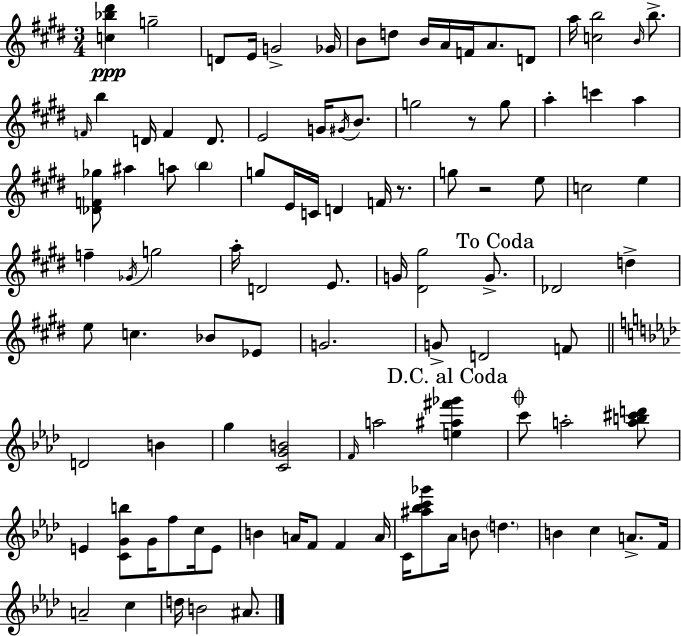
[C5,Bb5,D#6]/q G5/h D4/e E4/s G4/h Gb4/s B4/e D5/e B4/s A4/s F4/s A4/e. D4/e A5/s [C5,B5]/h {B4/s} B5/e. {F4/s} B5/q D4/s F4/q D4/e. E4/h G4/s {G#4/s} B4/e. G5/h R/e G5/e A5/q C6/q A5/q [Db4,F4,Gb5]/e A#5/q A5/e B5/q G5/e E4/s C4/s D4/q F4/s R/e. G5/e R/h E5/e C5/h E5/q F5/q {Gb4/s} G5/h A5/s D4/h E4/e. G4/s [D#4,G#5]/h G4/e. Db4/h D5/q E5/e C5/q. Bb4/e Eb4/e G4/h. G4/e D4/h F4/e D4/h B4/q G5/q [C4,G4,B4]/h {F4/s} A5/h [E5,A#5,F#6,Gb6]/q C6/e A5/h [A5,B5,C#6,D6]/e E4/q [C4,G4,B5]/e G4/s F5/e C5/s E4/e B4/q A4/s F4/e F4/q A4/s C4/s [A#5,Bb5,C6,Gb6]/e Ab4/s B4/e D5/q. B4/q C5/q A4/e. F4/s A4/h C5/q D5/s B4/h A#4/e.